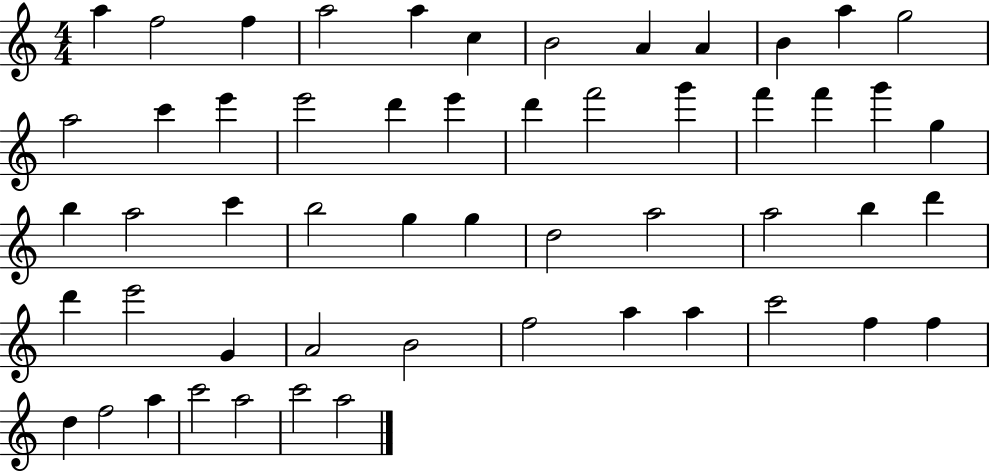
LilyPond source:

{
  \clef treble
  \numericTimeSignature
  \time 4/4
  \key c \major
  a''4 f''2 f''4 | a''2 a''4 c''4 | b'2 a'4 a'4 | b'4 a''4 g''2 | \break a''2 c'''4 e'''4 | e'''2 d'''4 e'''4 | d'''4 f'''2 g'''4 | f'''4 f'''4 g'''4 g''4 | \break b''4 a''2 c'''4 | b''2 g''4 g''4 | d''2 a''2 | a''2 b''4 d'''4 | \break d'''4 e'''2 g'4 | a'2 b'2 | f''2 a''4 a''4 | c'''2 f''4 f''4 | \break d''4 f''2 a''4 | c'''2 a''2 | c'''2 a''2 | \bar "|."
}